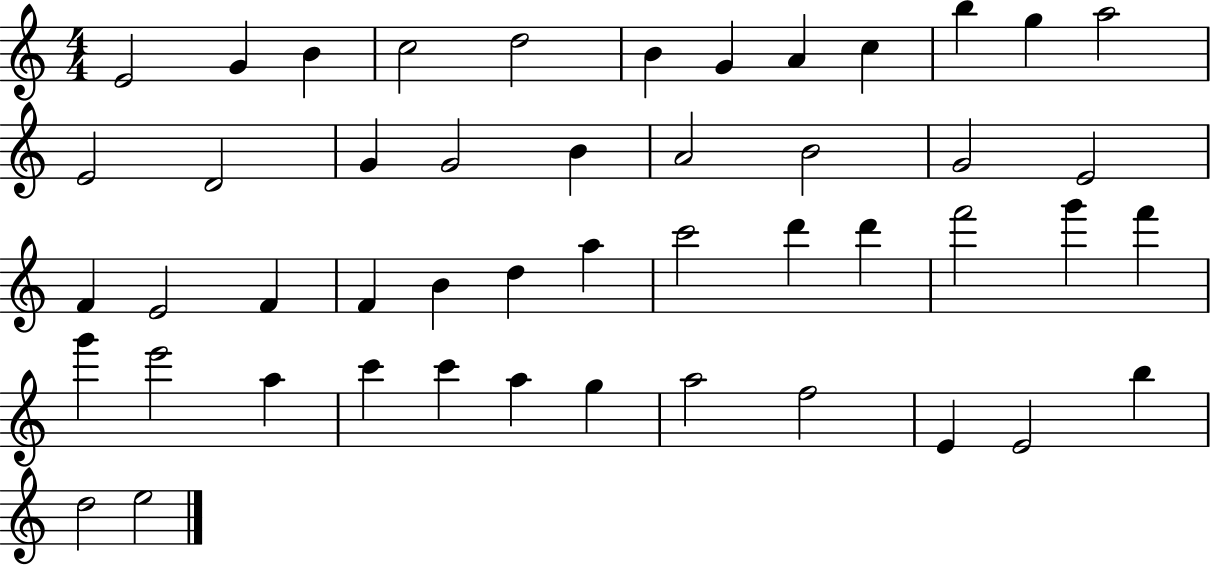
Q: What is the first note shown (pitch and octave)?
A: E4